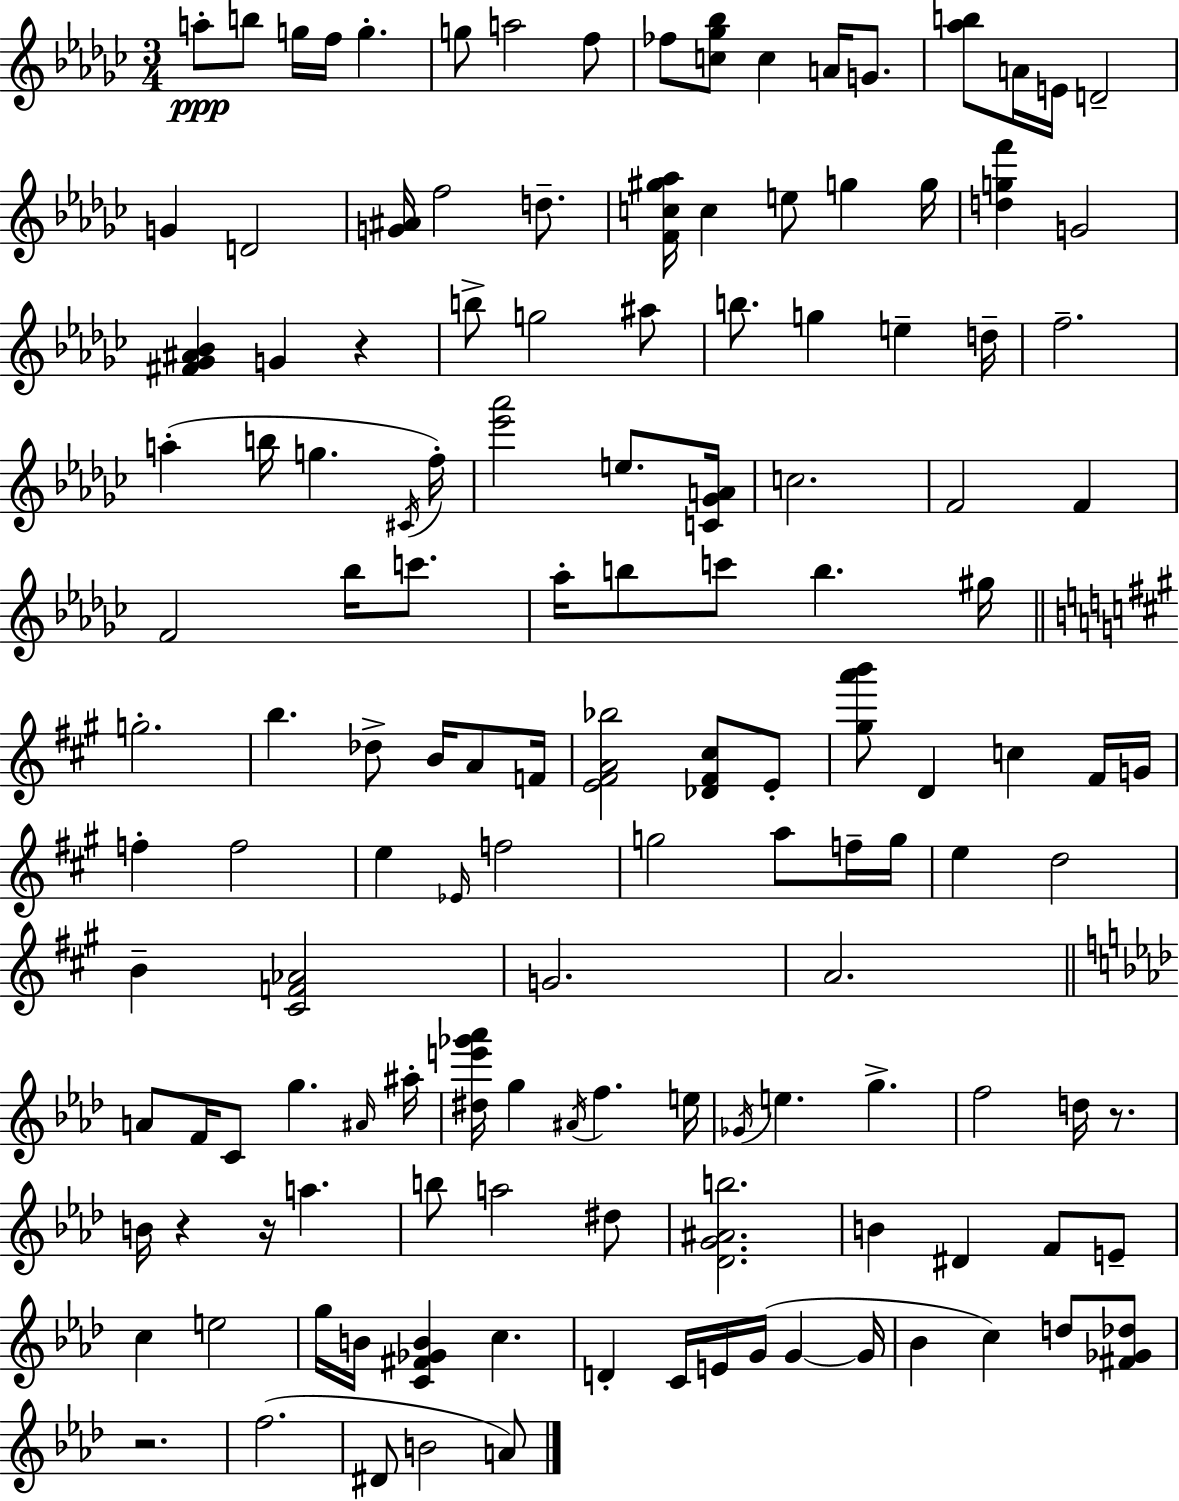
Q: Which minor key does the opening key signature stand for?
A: Eb minor